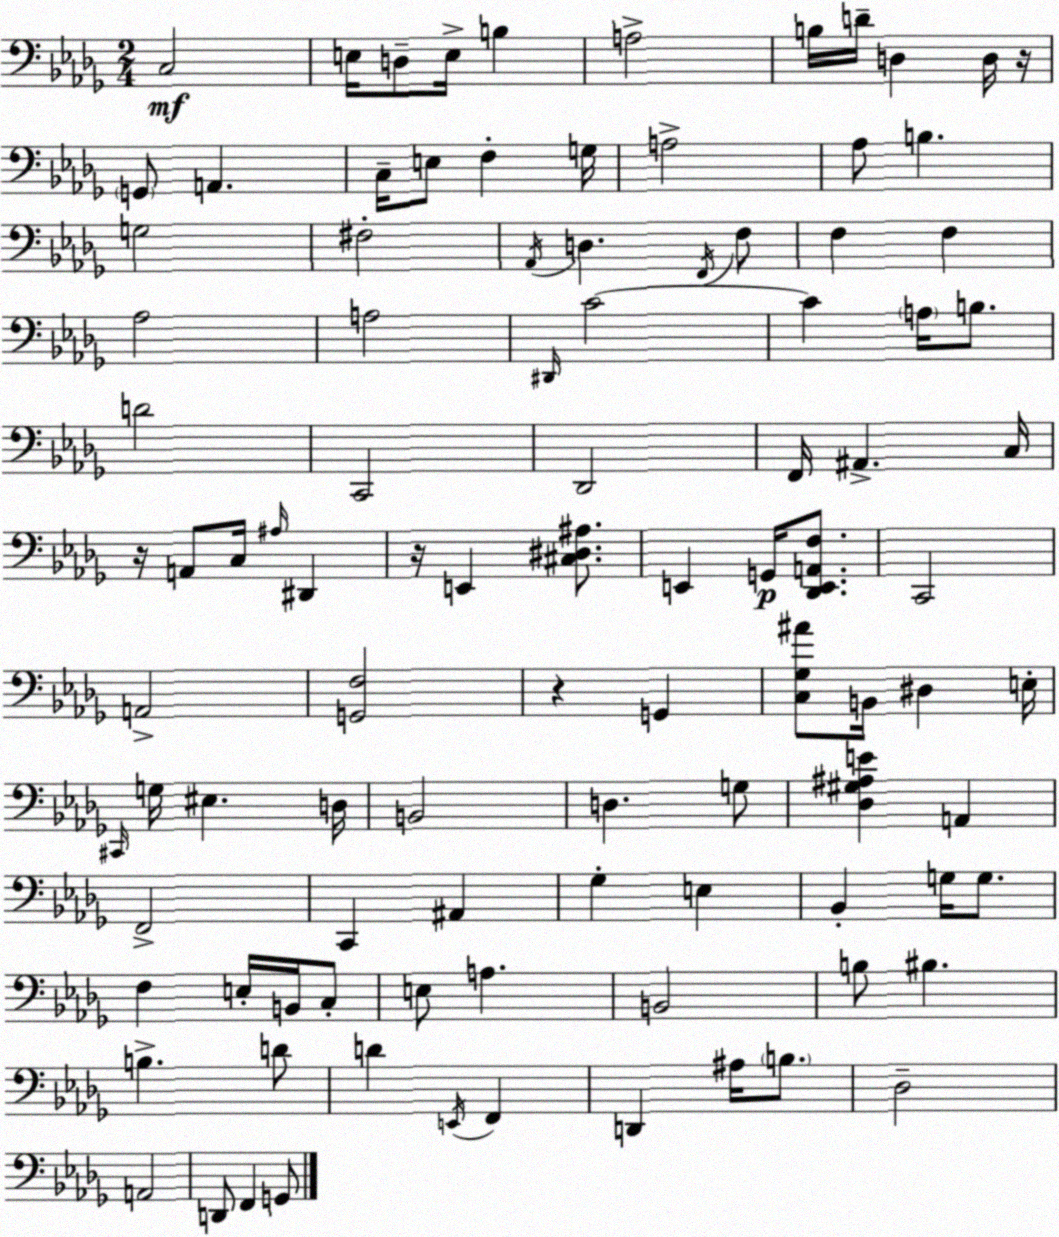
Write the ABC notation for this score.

X:1
T:
M:2/4
L:1/8
K:Bbm clef=bass
!mf!C,4 | =E,/2 !tenuto!=D, !accent!=E,/2 =B,2 | !accent!=A,4 | =B,/2 !tenuto!=D/2 =D,2 =D,/2 z/2 |
=G,, =A,,3 | !tenuto!C,/2 =E, .F,2 =G,/2 | !accent!=A,4 | A, =B,3 |
=G,4 | .^F,4 | {/A,,/2} =D,3 {/F,,/2} F, | F,2 F,2 |
A,4 | =A,4 | {^D,,/2} C4- | C2 =A,/2 =B,3/2 |
=D4 | C,,4 | D,,4 | F,,/2 !accent!^A,,3 C,/2 |
z/2 =A,, C,/2 {^A,/2} ^D,,2 | z/2 =E,,2 [^C,^D,^A,]3/2 | =E,,2 !p!=G,,/2 [D,,=E,,=A,,F,]3/2 | C,,4 |
!accent!=A,,4 | [=G,,F,]4 | z2 =G,,2 | [C,G,^A] =B,,/2 ^D,2 .=E,/2 |
{^C,,/2} =G,/2 ^E,3 =D,/2 | =B,,4 | =D,3 =G, | [D,^G,^A,=E]2 =A,,2 |
!accent!F,,4 | C,,2 ^A,,2 | .G,2 =E,2 | .B,,2 =G,/2 =G,3/2 |
F,2 .=E,/2 =B,,/2 .C, | =E, =A,3 | =B,,4 | =B, ^B,3 |
!accent!=B,3 =D | =D2 {/=E,,/2} F,,2 | =D,,2 ^A,/2 =B,3/2 | !tenuto!D,4 |
=A,,4 | =D,, F,,2 =G,, |]